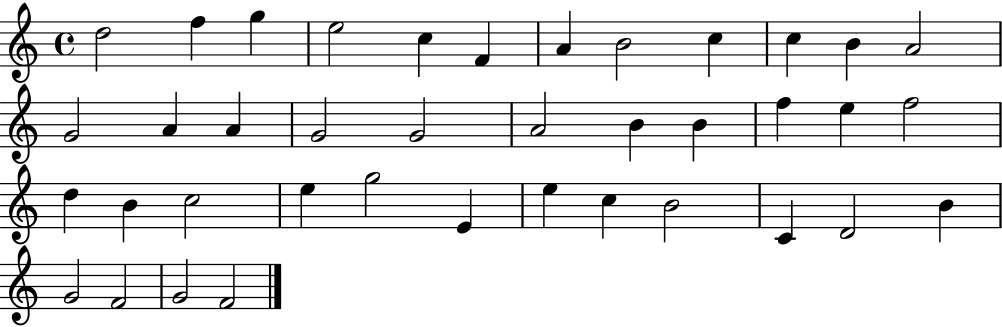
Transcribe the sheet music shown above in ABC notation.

X:1
T:
M:C
L:1/8
K:C
d4 f2 g2 | e4 c2 F2 | A2 B4 c2 | c2 B2 A4 |
G4 A2 A2 | G4 G4 | A4 B2 B2 | f2 e2 f4 |
d2 B2 c4 | e2 g4 E2 | e2 c2 B4 | C2 D4 B2 |
G4 F4 | G4 F4 |]